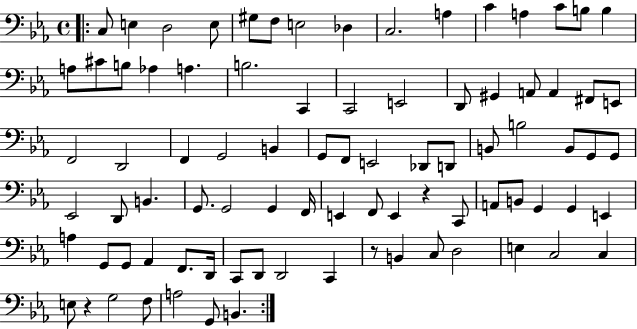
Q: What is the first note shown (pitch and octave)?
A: C3